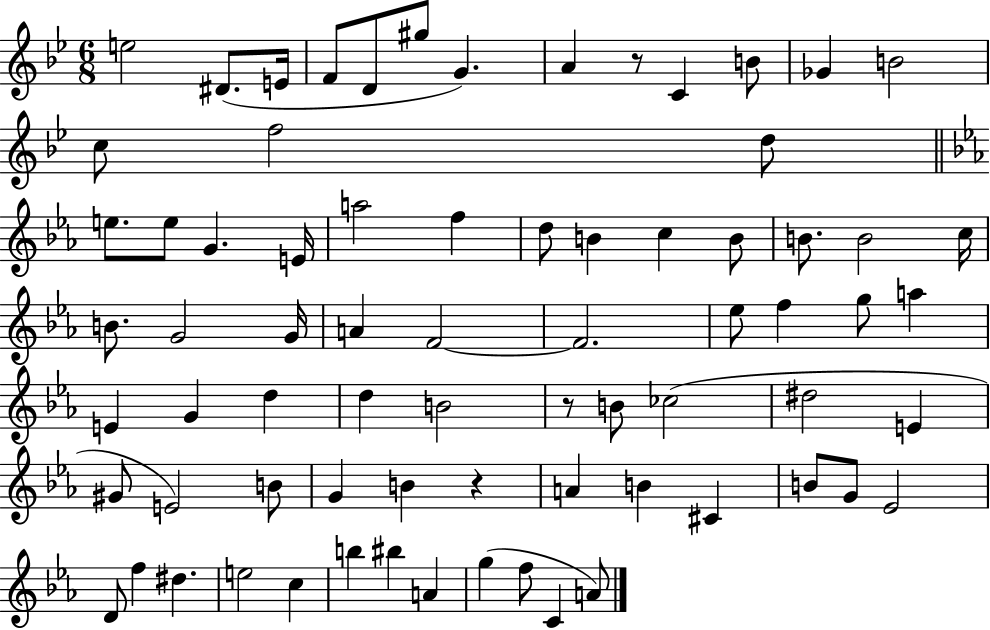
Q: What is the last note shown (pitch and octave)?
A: A4